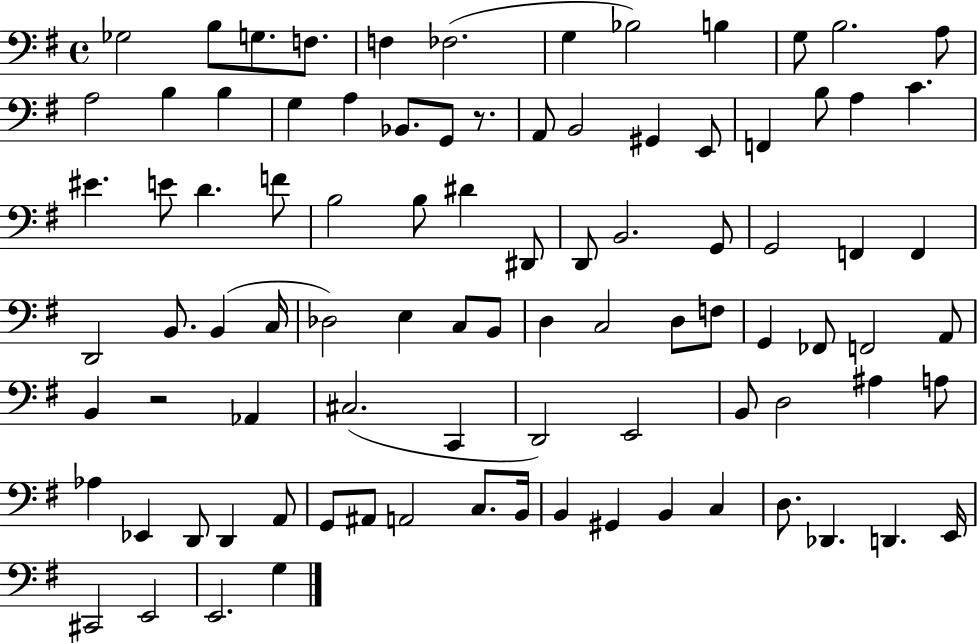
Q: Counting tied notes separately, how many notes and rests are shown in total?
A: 91